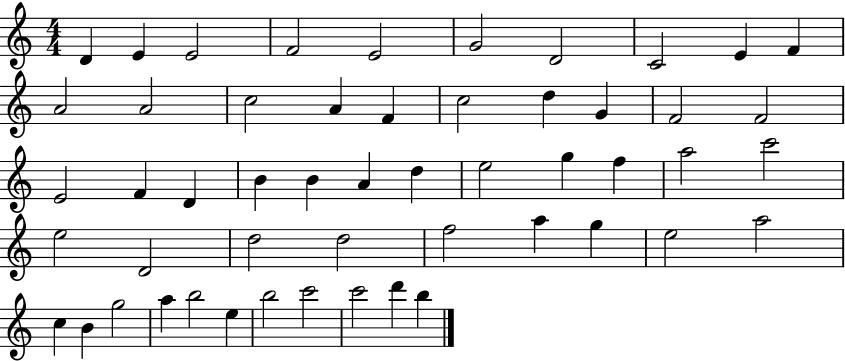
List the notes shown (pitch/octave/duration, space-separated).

D4/q E4/q E4/h F4/h E4/h G4/h D4/h C4/h E4/q F4/q A4/h A4/h C5/h A4/q F4/q C5/h D5/q G4/q F4/h F4/h E4/h F4/q D4/q B4/q B4/q A4/q D5/q E5/h G5/q F5/q A5/h C6/h E5/h D4/h D5/h D5/h F5/h A5/q G5/q E5/h A5/h C5/q B4/q G5/h A5/q B5/h E5/q B5/h C6/h C6/h D6/q B5/q